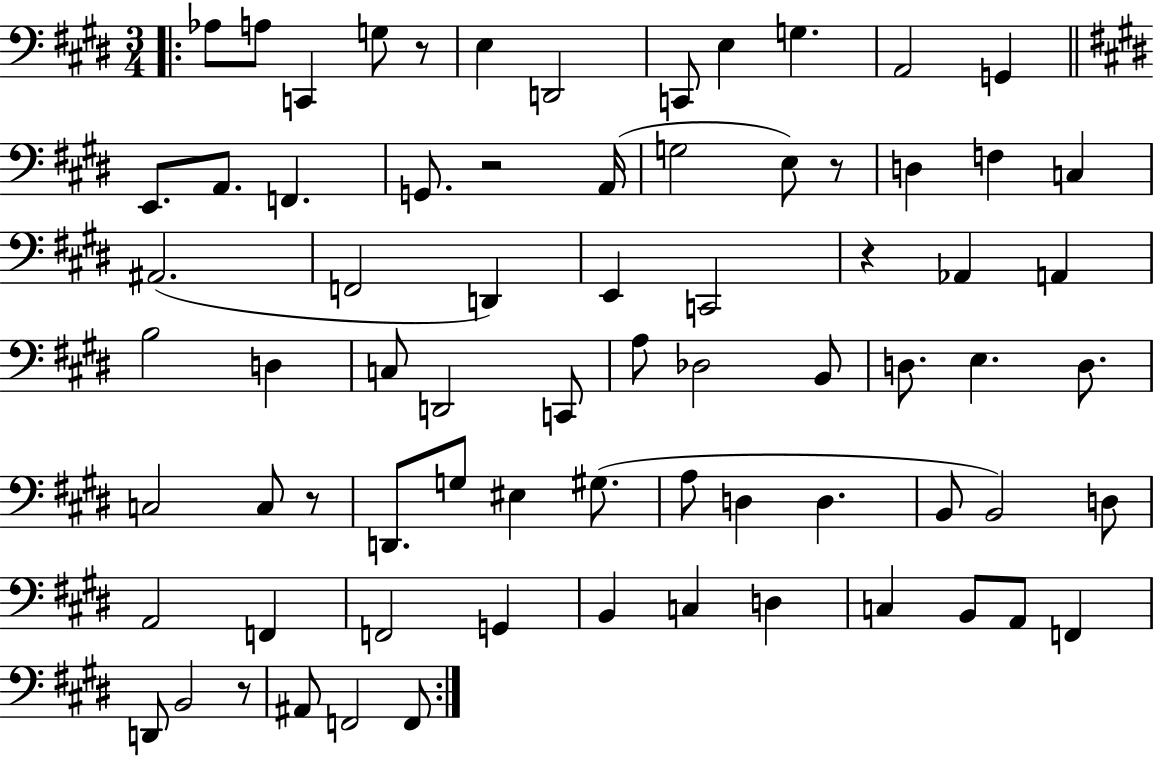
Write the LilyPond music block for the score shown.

{
  \clef bass
  \numericTimeSignature
  \time 3/4
  \key e \major
  \repeat volta 2 { \bar ".|:" aes8 a8 c,4 g8 r8 | e4 d,2 | c,8 e4 g4. | a,2 g,4 | \break \bar "||" \break \key e \major e,8. a,8. f,4. | g,8. r2 a,16( | g2 e8) r8 | d4 f4 c4 | \break ais,2.( | f,2 d,4) | e,4 c,2 | r4 aes,4 a,4 | \break b2 d4 | c8 d,2 c,8 | a8 des2 b,8 | d8. e4. d8. | \break c2 c8 r8 | d,8. g8 eis4 gis8.( | a8 d4 d4. | b,8 b,2) d8 | \break a,2 f,4 | f,2 g,4 | b,4 c4 d4 | c4 b,8 a,8 f,4 | \break d,8 b,2 r8 | ais,8 f,2 f,8 | }
}